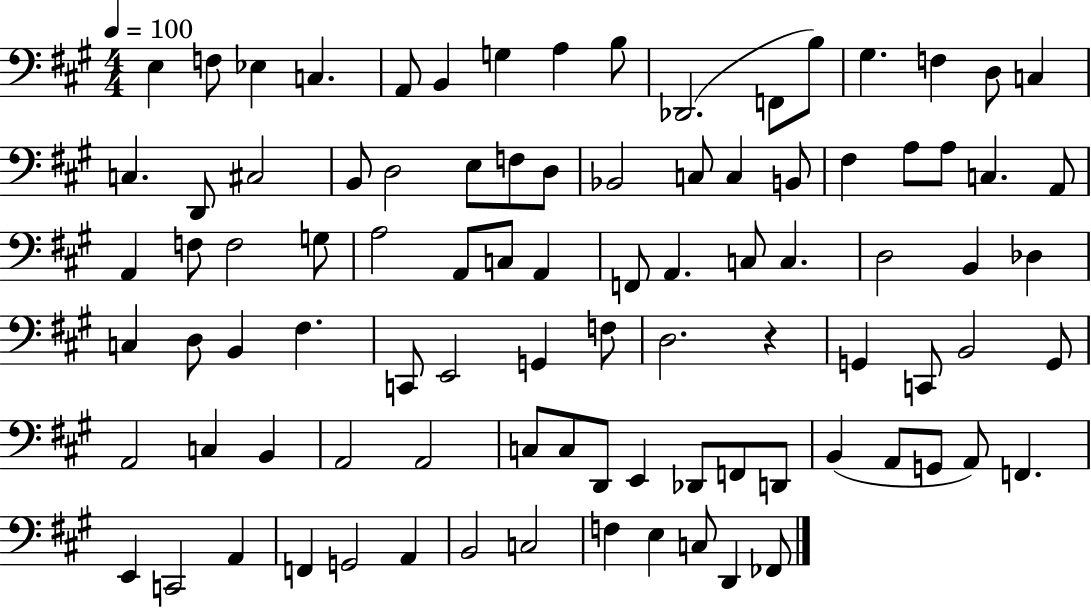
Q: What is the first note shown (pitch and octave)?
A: E3